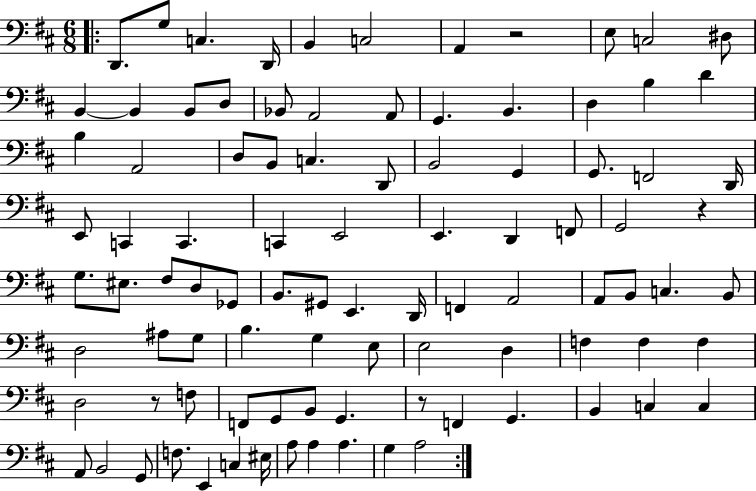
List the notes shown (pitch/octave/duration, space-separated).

D2/e. G3/e C3/q. D2/s B2/q C3/h A2/q R/h E3/e C3/h D#3/e B2/q B2/q B2/e D3/e Bb2/e A2/h A2/e G2/q. B2/q. D3/q B3/q D4/q B3/q A2/h D3/e B2/e C3/q. D2/e B2/h G2/q G2/e. F2/h D2/s E2/e C2/q C2/q. C2/q E2/h E2/q. D2/q F2/e G2/h R/q G3/e. E#3/e. F#3/e D3/e Gb2/e B2/e. G#2/e E2/q. D2/s F2/q A2/h A2/e B2/e C3/q. B2/e D3/h A#3/e G3/e B3/q. G3/q E3/e E3/h D3/q F3/q F3/q F3/q D3/h R/e F3/e F2/e G2/e B2/e G2/q. R/e F2/q G2/q. B2/q C3/q C3/q A2/e B2/h G2/e F3/e. E2/q C3/q E#3/s A3/e A3/q A3/q. G3/q A3/h